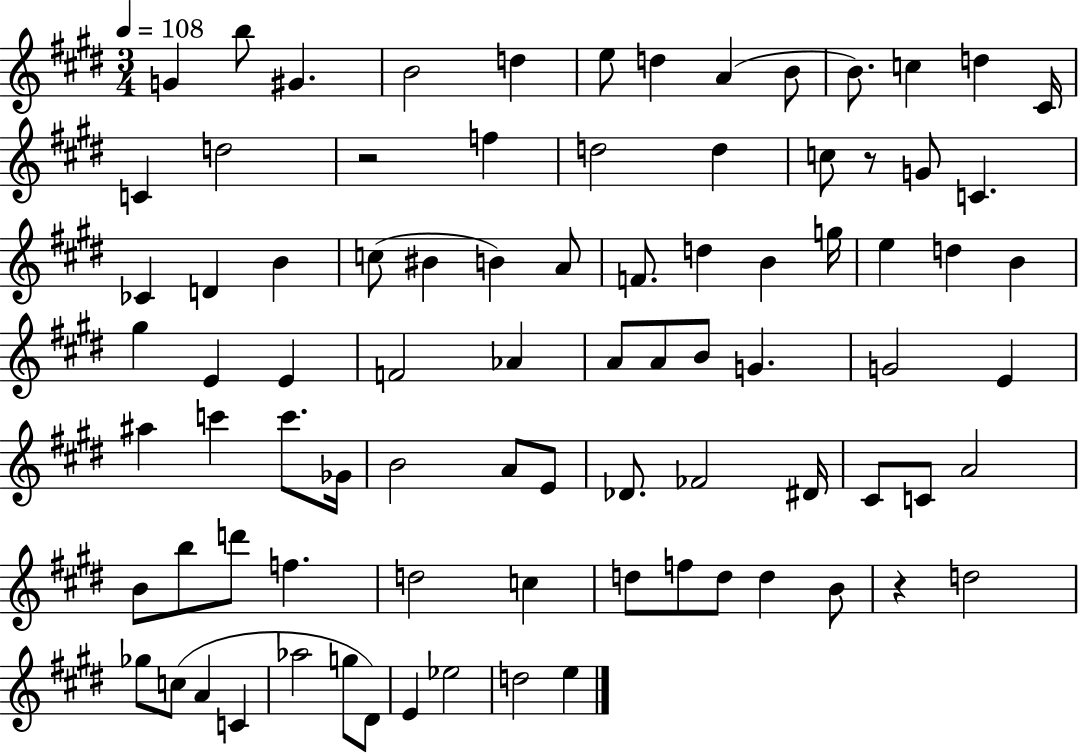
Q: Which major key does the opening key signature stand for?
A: E major